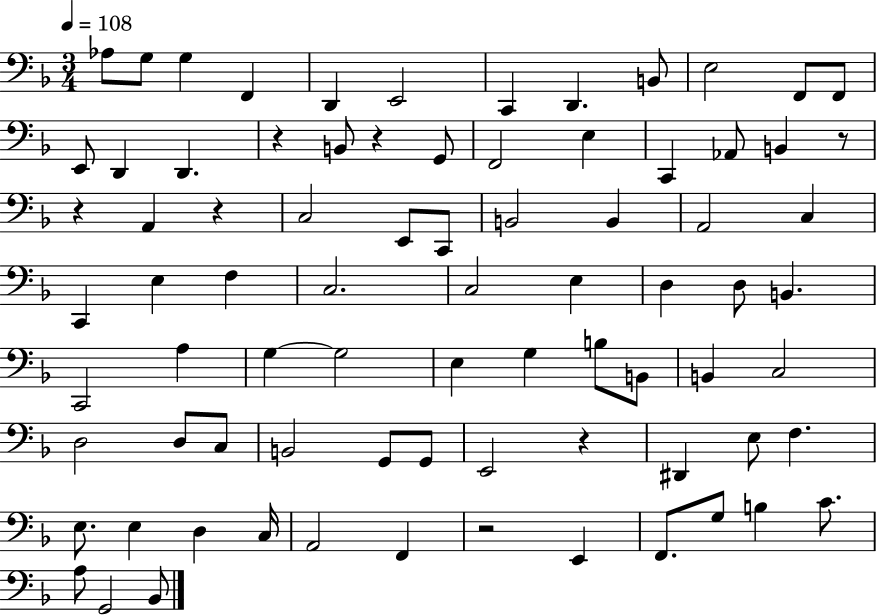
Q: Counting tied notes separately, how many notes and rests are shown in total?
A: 80